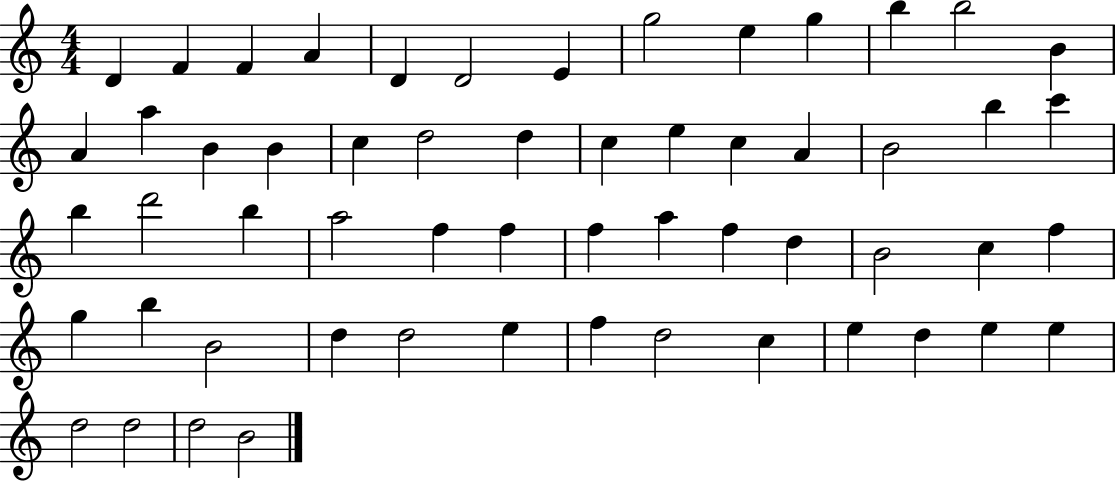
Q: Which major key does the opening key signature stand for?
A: C major